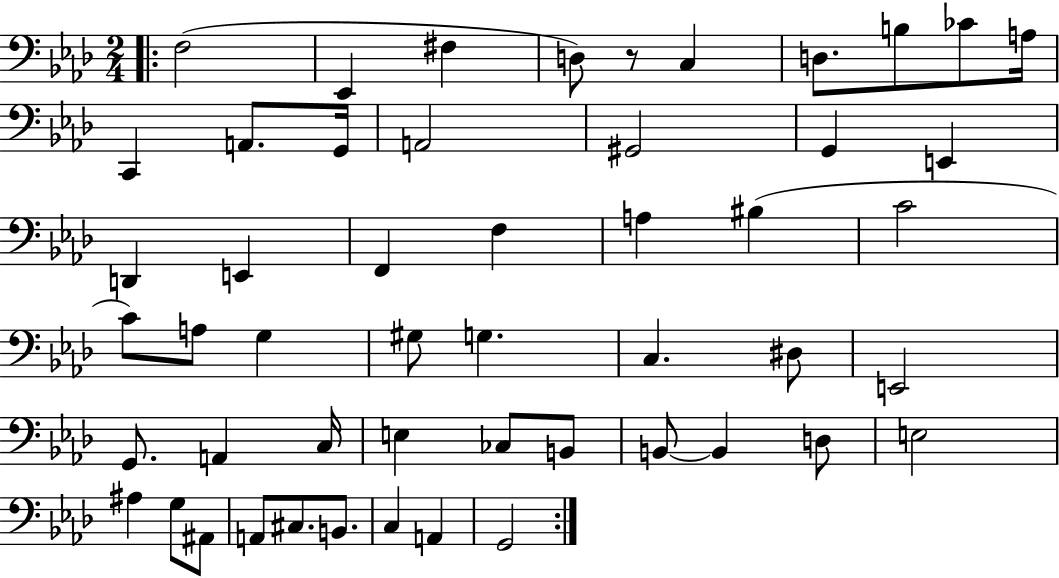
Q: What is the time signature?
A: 2/4